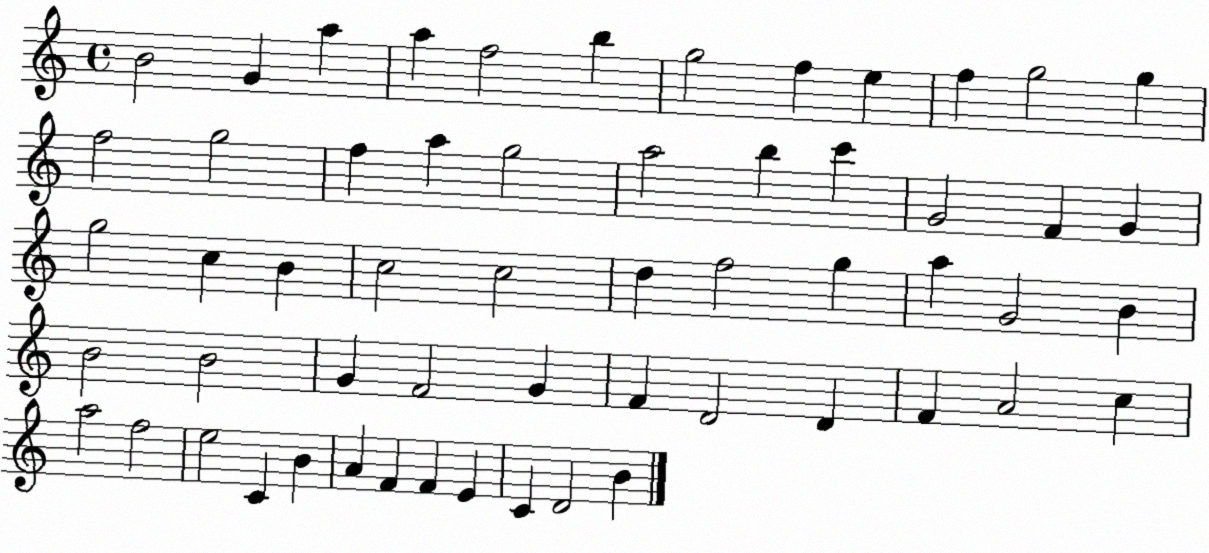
X:1
T:
M:C
L:1/8
K:C
B4 G2 a2 | a2 f4 b2 | g4 f2 e2 | f2 g4 g2 |
f4 g4 | f2 a2 g4 | a4 b2 c'2 | G4 F2 G2 |
g4 c2 B2 | c4 c4 | d2 f4 g2 | a2 G4 B2 |
B4 B4 | G2 F4 G2 | F2 D4 D2 | F2 A4 c2 |
a4 f4 | e4 C2 B2 | A2 F2 F2 E2 | C2 D4 B2 |]